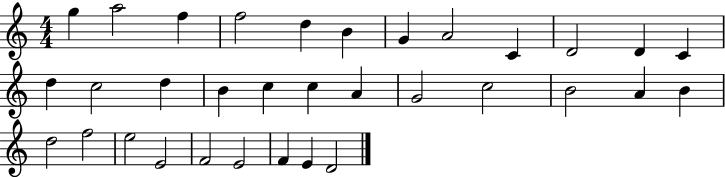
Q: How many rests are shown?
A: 0